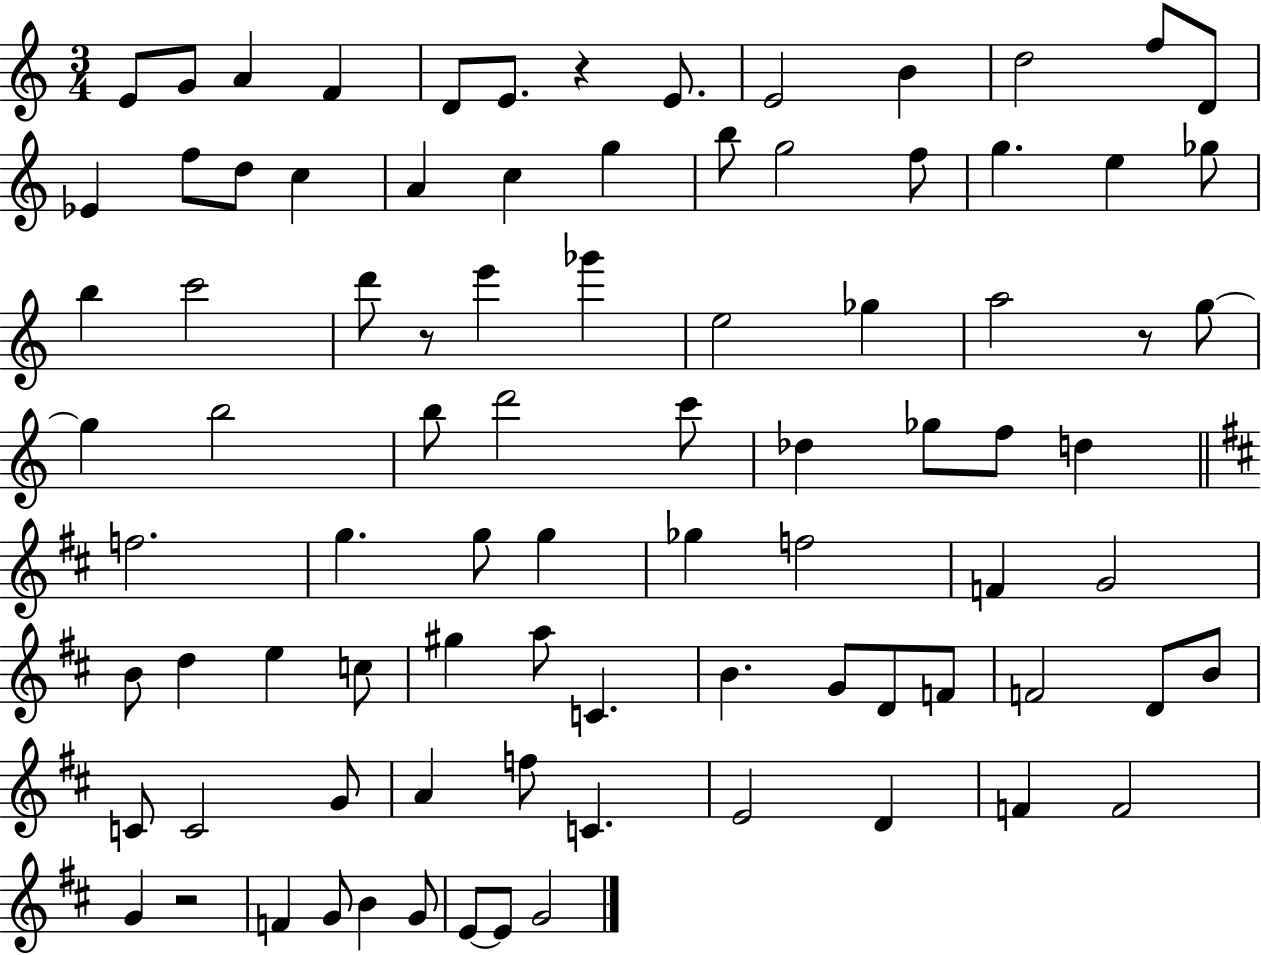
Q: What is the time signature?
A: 3/4